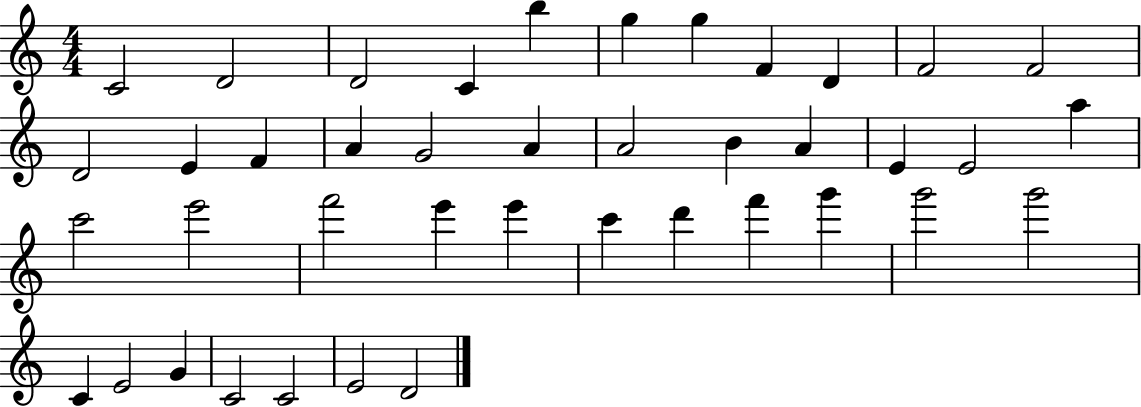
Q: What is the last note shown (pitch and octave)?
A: D4